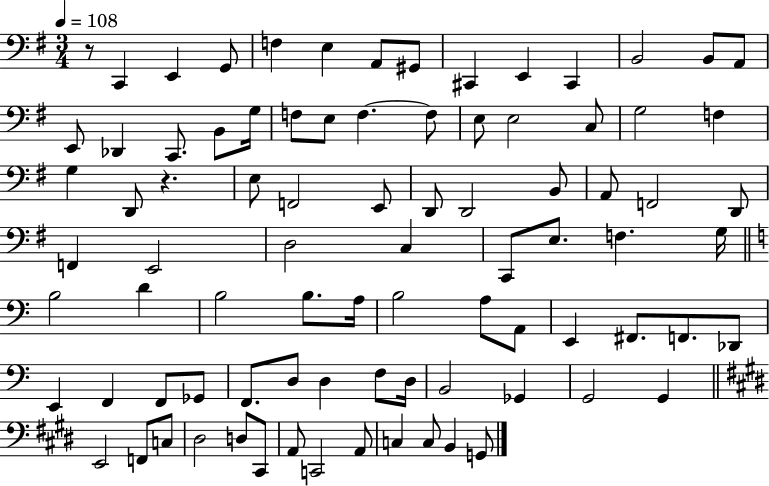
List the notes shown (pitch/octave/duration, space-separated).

R/e C2/q E2/q G2/e F3/q E3/q A2/e G#2/e C#2/q E2/q C#2/q B2/h B2/e A2/e E2/e Db2/q C2/e. B2/e G3/s F3/e E3/e F3/q. F3/e E3/e E3/h C3/e G3/h F3/q G3/q D2/e R/q. E3/e F2/h E2/e D2/e D2/h B2/e A2/e F2/h D2/e F2/q E2/h D3/h C3/q C2/e E3/e. F3/q. G3/s B3/h D4/q B3/h B3/e. A3/s B3/h A3/e A2/e E2/q F#2/e. F2/e. Db2/e E2/q F2/q F2/e Gb2/e F2/e. D3/e D3/q F3/e D3/s B2/h Gb2/q G2/h G2/q E2/h F2/e C3/e D#3/h D3/e C#2/e A2/e C2/h A2/e C3/q C3/e B2/q G2/e